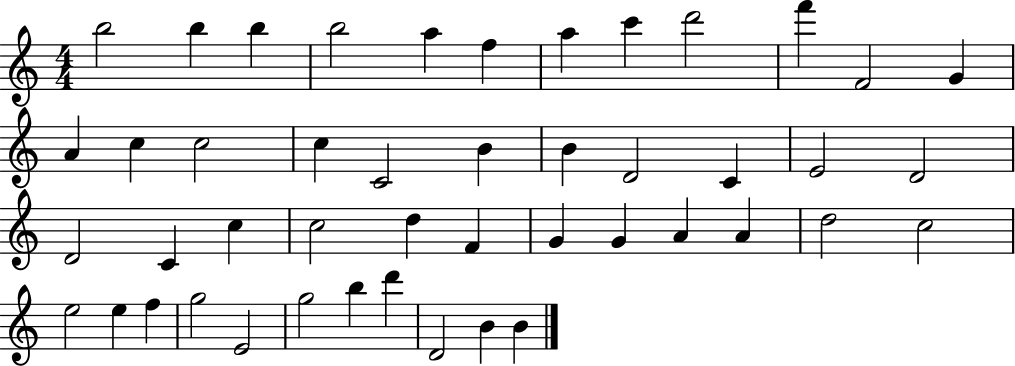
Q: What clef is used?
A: treble